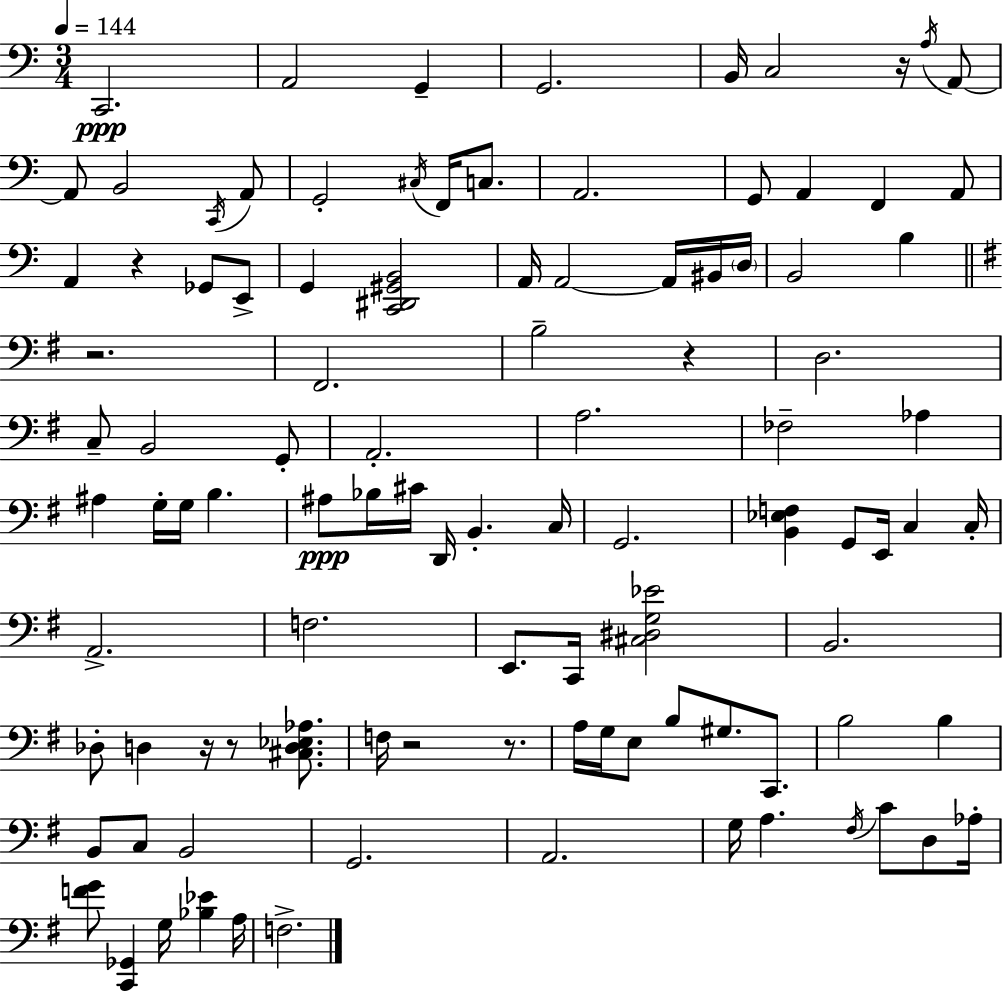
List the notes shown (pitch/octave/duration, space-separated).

C2/h. A2/h G2/q G2/h. B2/s C3/h R/s {A3/s} A2/e A2/e B2/h {C2/s} A2/e G2/h {C#3/s} F2/s C3/e. A2/h. G2/e A2/q F2/q A2/e A2/q R/q Gb2/e E2/e G2/q [C2,D#2,G#2,B2]/h A2/s A2/h A2/s B#2/s D3/s B2/h B3/q R/h. F#2/h. B3/h R/q D3/h. C3/e B2/h G2/e A2/h. A3/h. Fb3/h Ab3/q A#3/q G3/s G3/s B3/q. A#3/e Bb3/s C#4/s D2/s B2/q. C3/s G2/h. [B2,Eb3,F3]/q G2/e E2/s C3/q C3/s A2/h. F3/h. E2/e. C2/s [C#3,D#3,G3,Eb4]/h B2/h. Db3/e D3/q R/s R/e [C#3,D3,Eb3,Ab3]/e. F3/s R/h R/e. A3/s G3/s E3/e B3/e G#3/e. C2/e. B3/h B3/q B2/e C3/e B2/h G2/h. A2/h. G3/s A3/q. {F#3/s} C4/e D3/e Ab3/s [F4,G4]/e [C2,Gb2]/q G3/s [Bb3,Eb4]/q A3/s F3/h.